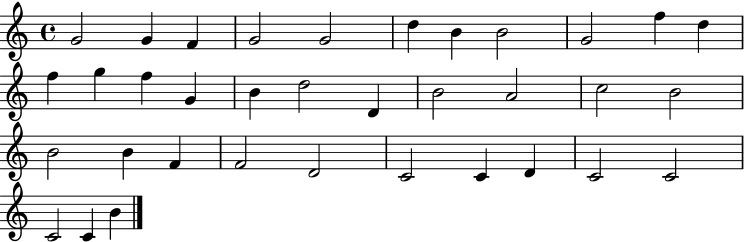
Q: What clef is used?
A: treble